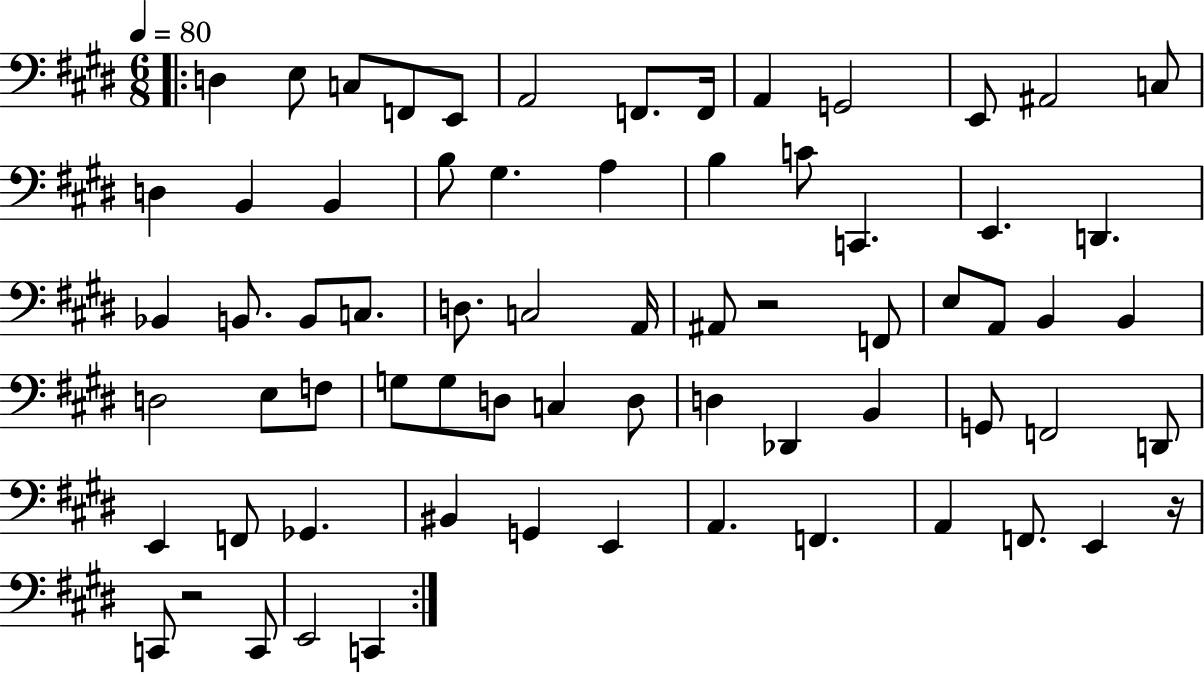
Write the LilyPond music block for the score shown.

{
  \clef bass
  \numericTimeSignature
  \time 6/8
  \key e \major
  \tempo 4 = 80
  \repeat volta 2 { \bar ".|:" d4 e8 c8 f,8 e,8 | a,2 f,8. f,16 | a,4 g,2 | e,8 ais,2 c8 | \break d4 b,4 b,4 | b8 gis4. a4 | b4 c'8 c,4. | e,4. d,4. | \break bes,4 b,8. b,8 c8. | d8. c2 a,16 | ais,8 r2 f,8 | e8 a,8 b,4 b,4 | \break d2 e8 f8 | g8 g8 d8 c4 d8 | d4 des,4 b,4 | g,8 f,2 d,8 | \break e,4 f,8 ges,4. | bis,4 g,4 e,4 | a,4. f,4. | a,4 f,8. e,4 r16 | \break c,8 r2 c,8 | e,2 c,4 | }
}